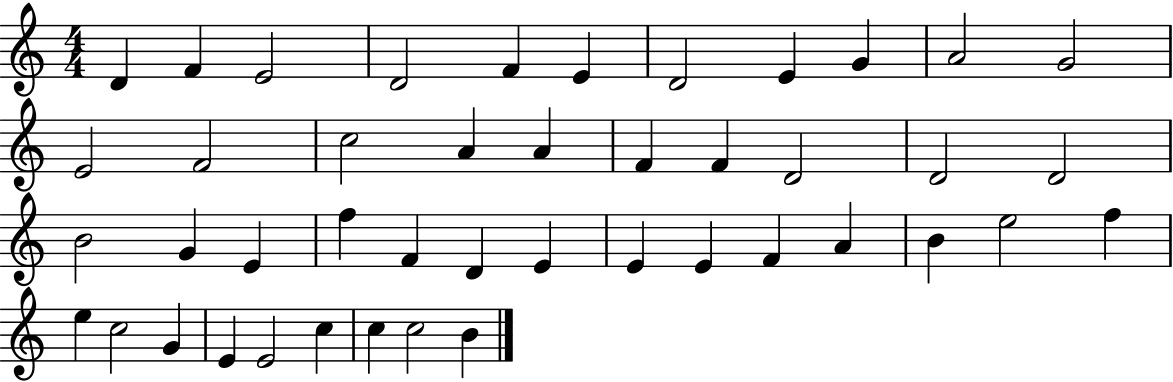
D4/q F4/q E4/h D4/h F4/q E4/q D4/h E4/q G4/q A4/h G4/h E4/h F4/h C5/h A4/q A4/q F4/q F4/q D4/h D4/h D4/h B4/h G4/q E4/q F5/q F4/q D4/q E4/q E4/q E4/q F4/q A4/q B4/q E5/h F5/q E5/q C5/h G4/q E4/q E4/h C5/q C5/q C5/h B4/q